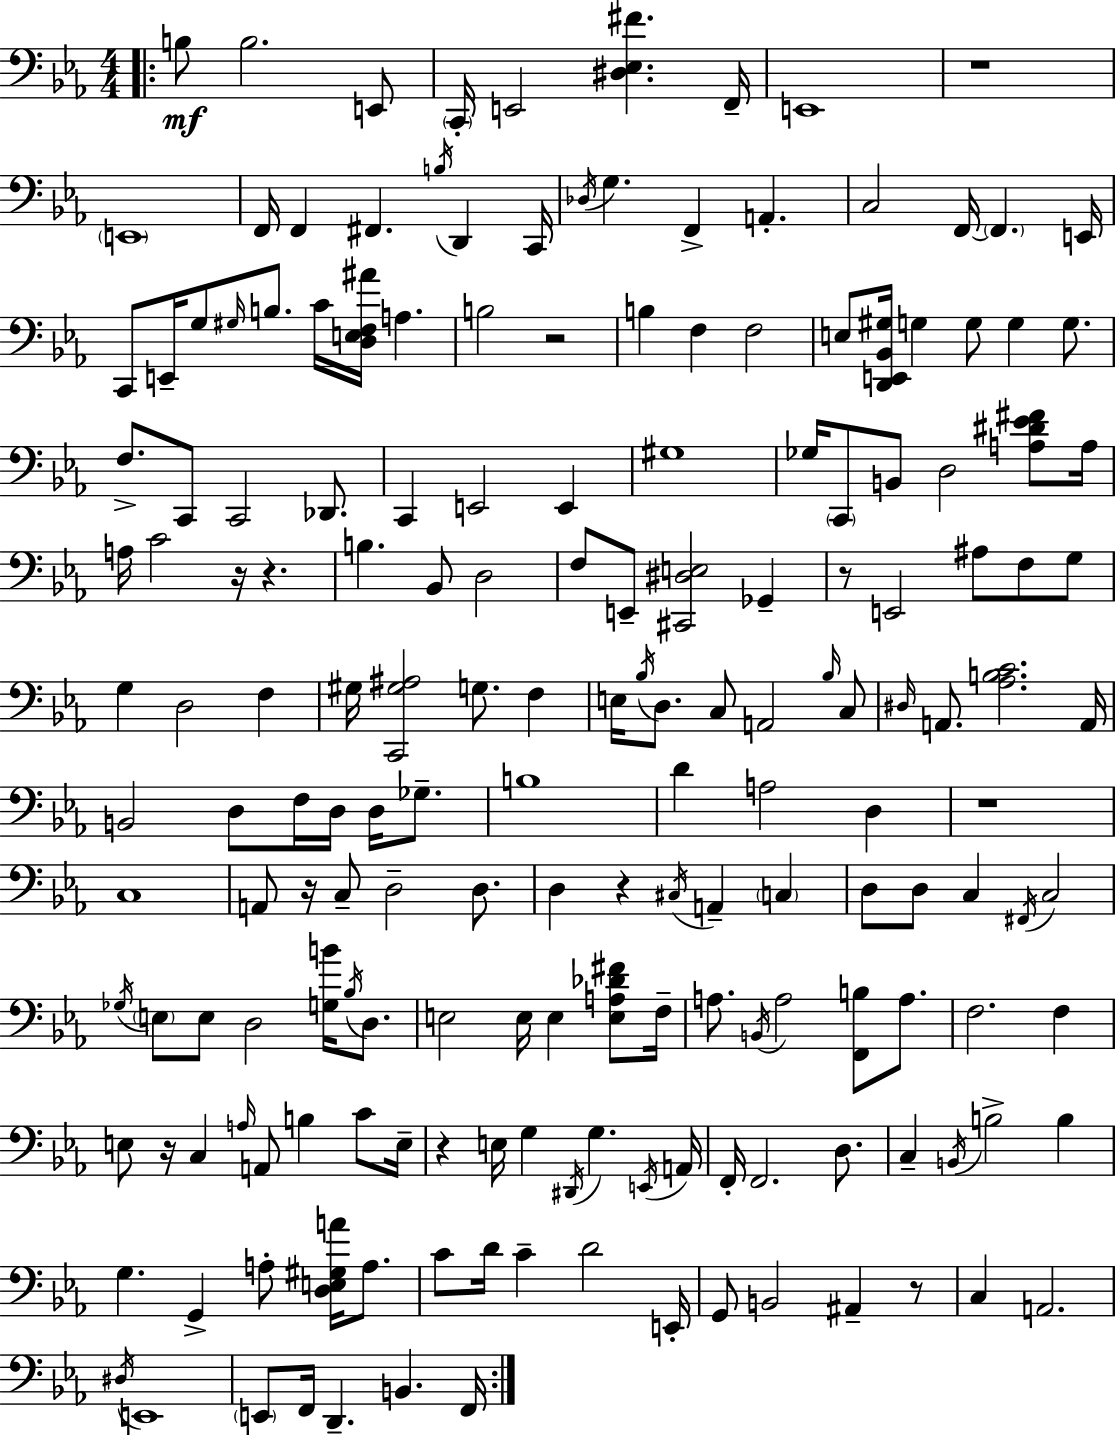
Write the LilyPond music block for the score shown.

{
  \clef bass
  \numericTimeSignature
  \time 4/4
  \key ees \major
  \repeat volta 2 { \bar ".|:" b8\mf b2. e,8 | \parenthesize c,16-. e,2 <dis ees fis'>4. f,16-- | e,1 | r1 | \break \parenthesize e,1 | f,16 f,4 fis,4. \acciaccatura { b16 } d,4 c,16 | \acciaccatura { des16 } g4. f,4-> a,4.-. | c2 f,16~ \parenthesize f,4. e,16 | \break c,8 e,16-- g8 \grace { gis16 } b8. c'16 <d e f ais'>16 a4. | b2 r2 | b4 f4 f2 | e8 <d, e, bes, gis>16 g4 g8 g4 g8. | \break f8.-> c,8 c,2 des,8. | c,4 e,2 e,4 | gis1 | ges16 \parenthesize c,8 b,8 d2 <a dis' ees' fis'>8 a16 | \break a16 c'2 r16 r4. | b4. bes,8 d2 | f8 e,8-- <cis, dis e>2 ges,4-- | r8 e,2 ais8 f8 g8 | \break g4 d2 f4 | gis16 <c, gis ais>2 g8. f4 | e16 \acciaccatura { bes16 } d8. c8 a,2 \grace { bes16 } c8 | \grace { dis16 } a,8. <aes b c'>2. a,16 | \break b,2 d8 f16 d16 d16 ges8.-- | b1 | d'4 a2 d4 | r1 | \break c1 | a,8 r16 c8-- d2-- d8. | d4 r4 \acciaccatura { cis16 } a,4-- \parenthesize c4 | d8 d8 c4 \acciaccatura { fis,16 } c2 | \break \acciaccatura { ges16 } \parenthesize e8 e8 d2 <g b'>16 \acciaccatura { bes16 } d8. | e2 e16 e4 <e a des' fis'>8 f16-- | a8. \acciaccatura { b,16 } a2 <f, b>8 a8. | f2. f4 | \break e8 r16 c4 \grace { a16 } a,8 b4 c'8 e16-- | r4 e16 g4 \acciaccatura { dis,16 } g4. \acciaccatura { e,16 } a,16 | f,16-. f,2. d8. | c4-- \acciaccatura { b,16 } b2-> b4 | \break g4. g,4-> a8-. <d e gis a'>16 a8. | c'8 d'16 c'4-- d'2 e,16-. | g,8 b,2 ais,4-- r8 | c4 a,2. | \break \acciaccatura { dis16 } e,1 | \parenthesize e,8 f,16 d,4.-- b,4. f,16 | }
}